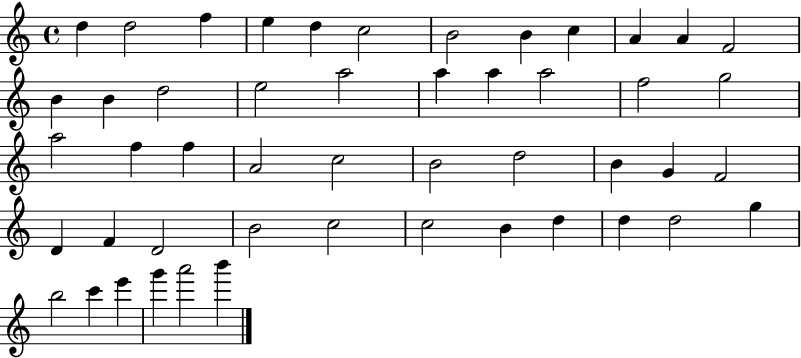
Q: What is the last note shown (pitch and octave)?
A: B6